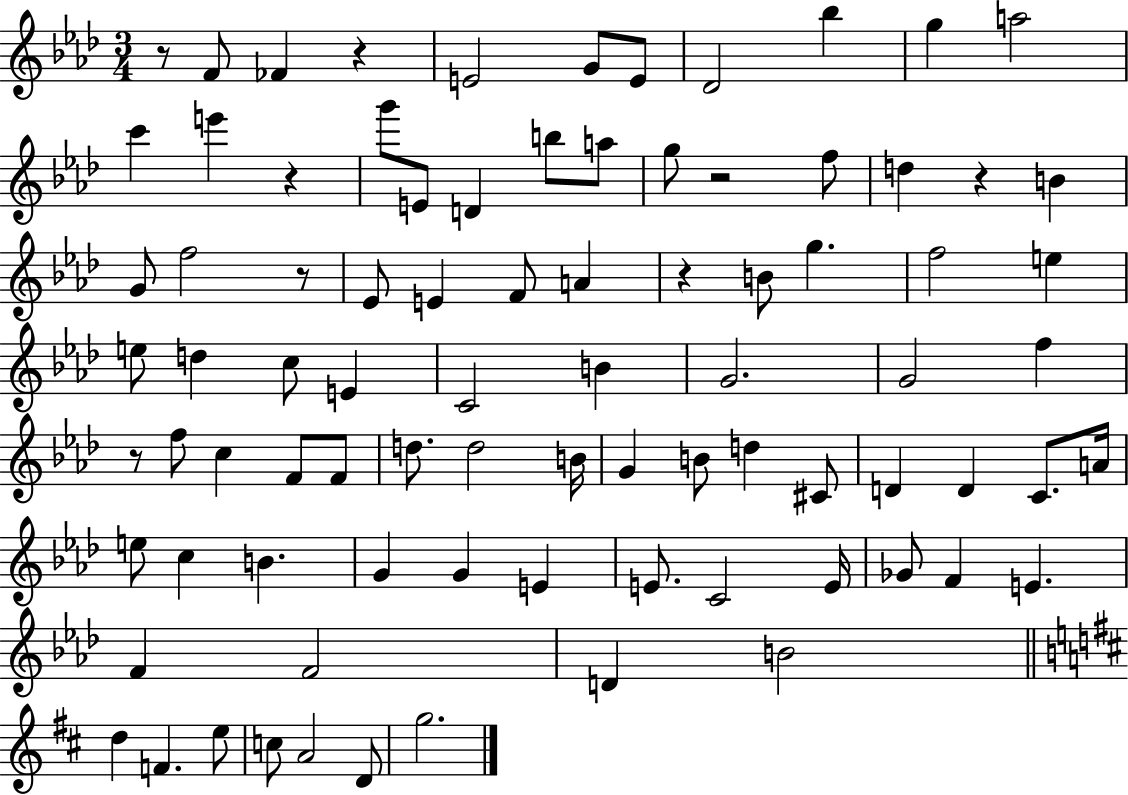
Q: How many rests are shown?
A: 8